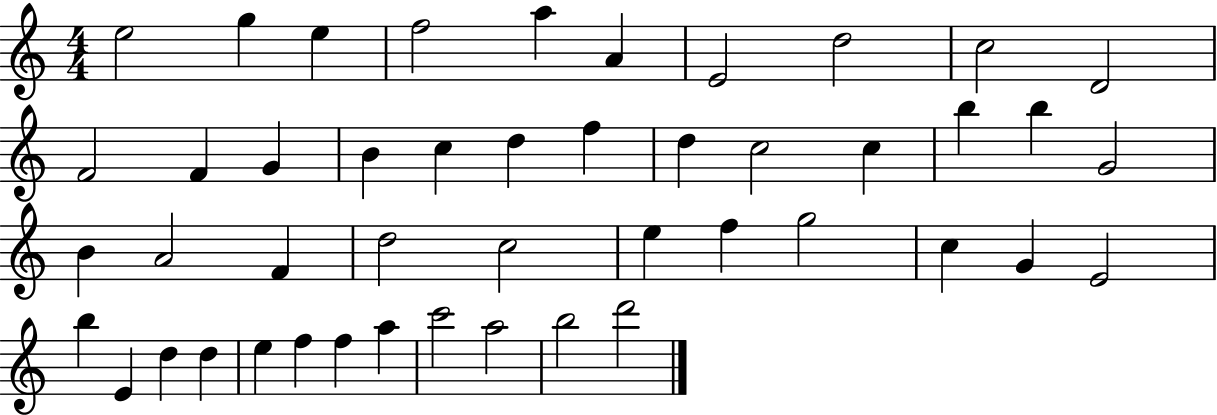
{
  \clef treble
  \numericTimeSignature
  \time 4/4
  \key c \major
  e''2 g''4 e''4 | f''2 a''4 a'4 | e'2 d''2 | c''2 d'2 | \break f'2 f'4 g'4 | b'4 c''4 d''4 f''4 | d''4 c''2 c''4 | b''4 b''4 g'2 | \break b'4 a'2 f'4 | d''2 c''2 | e''4 f''4 g''2 | c''4 g'4 e'2 | \break b''4 e'4 d''4 d''4 | e''4 f''4 f''4 a''4 | c'''2 a''2 | b''2 d'''2 | \break \bar "|."
}